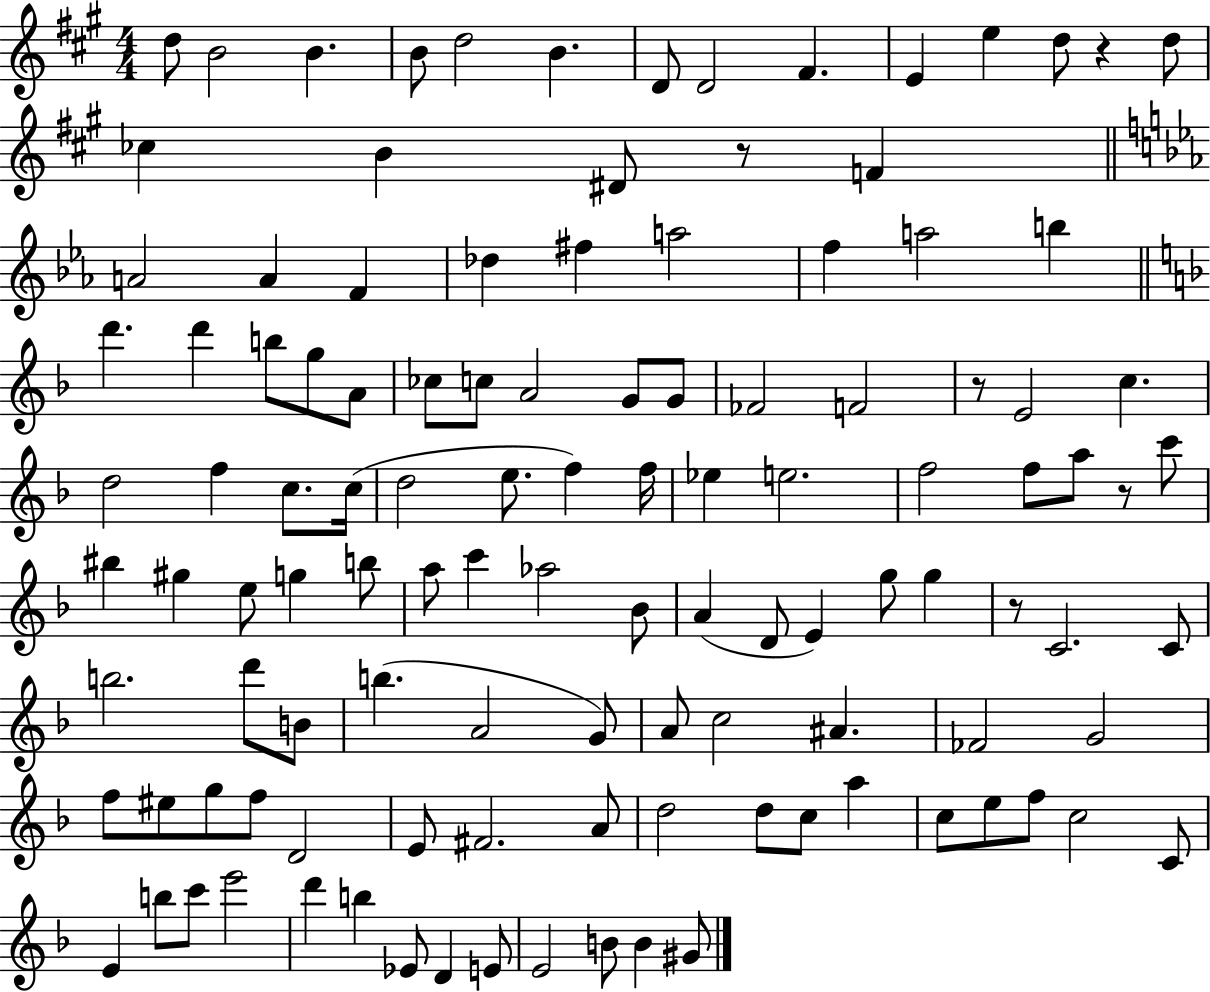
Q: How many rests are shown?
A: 5